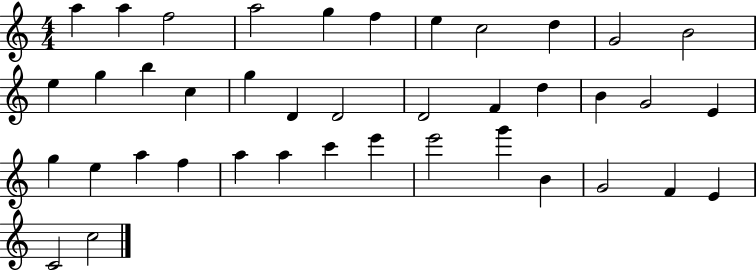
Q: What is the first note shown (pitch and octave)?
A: A5